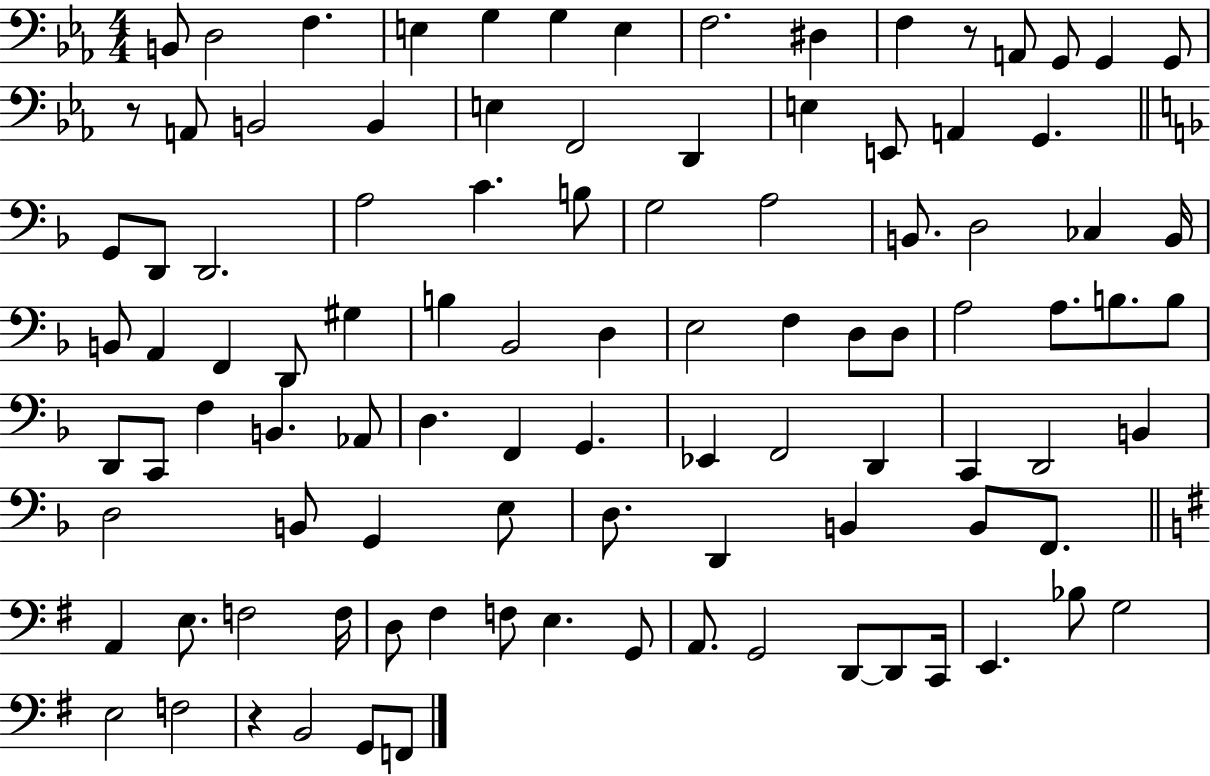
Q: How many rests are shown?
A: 3